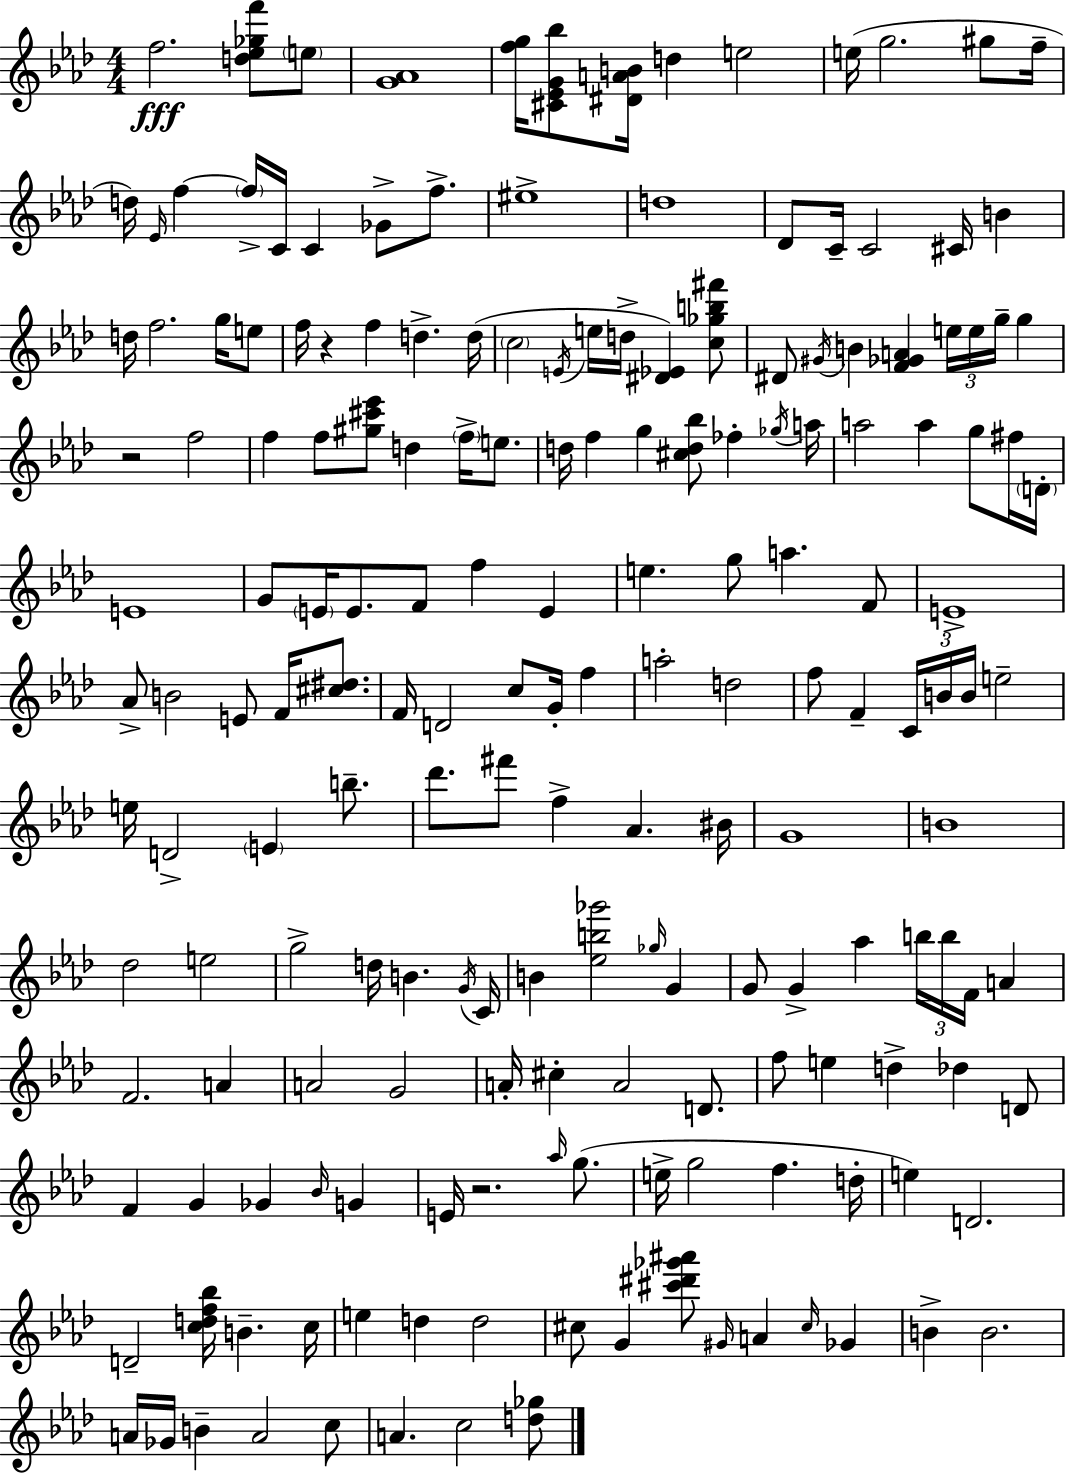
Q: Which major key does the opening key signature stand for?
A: Ab major